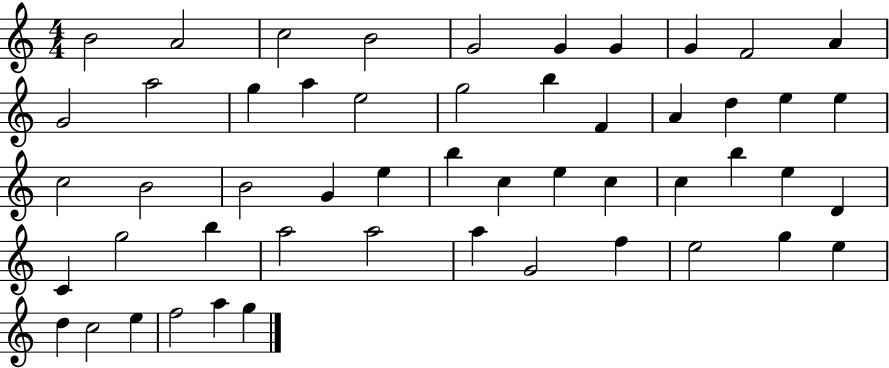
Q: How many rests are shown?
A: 0